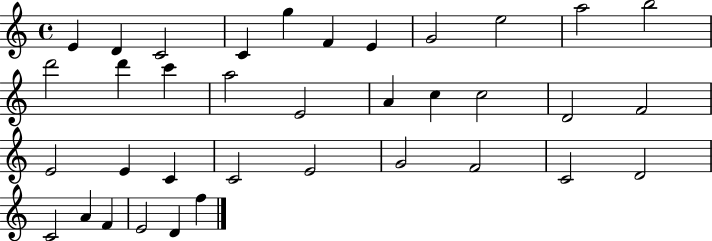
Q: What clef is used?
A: treble